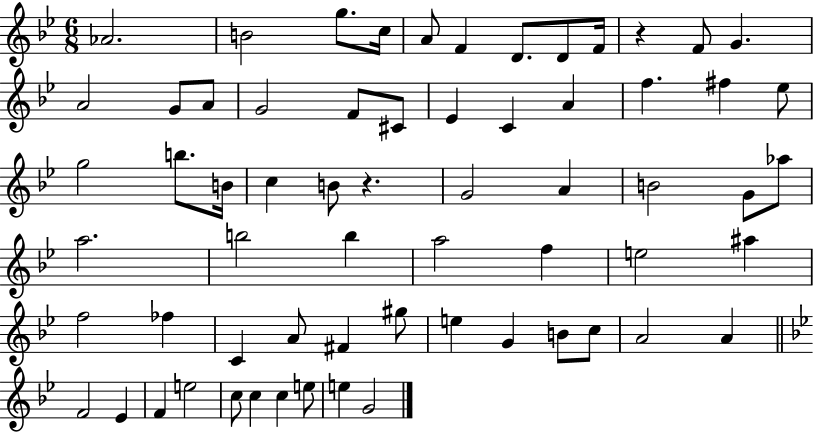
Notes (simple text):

Ab4/h. B4/h G5/e. C5/s A4/e F4/q D4/e. D4/e F4/s R/q F4/e G4/q. A4/h G4/e A4/e G4/h F4/e C#4/e Eb4/q C4/q A4/q F5/q. F#5/q Eb5/e G5/h B5/e. B4/s C5/q B4/e R/q. G4/h A4/q B4/h G4/e Ab5/e A5/h. B5/h B5/q A5/h F5/q E5/h A#5/q F5/h Fb5/q C4/q A4/e F#4/q G#5/e E5/q G4/q B4/e C5/e A4/h A4/q F4/h Eb4/q F4/q E5/h C5/e C5/q C5/q E5/e E5/q G4/h